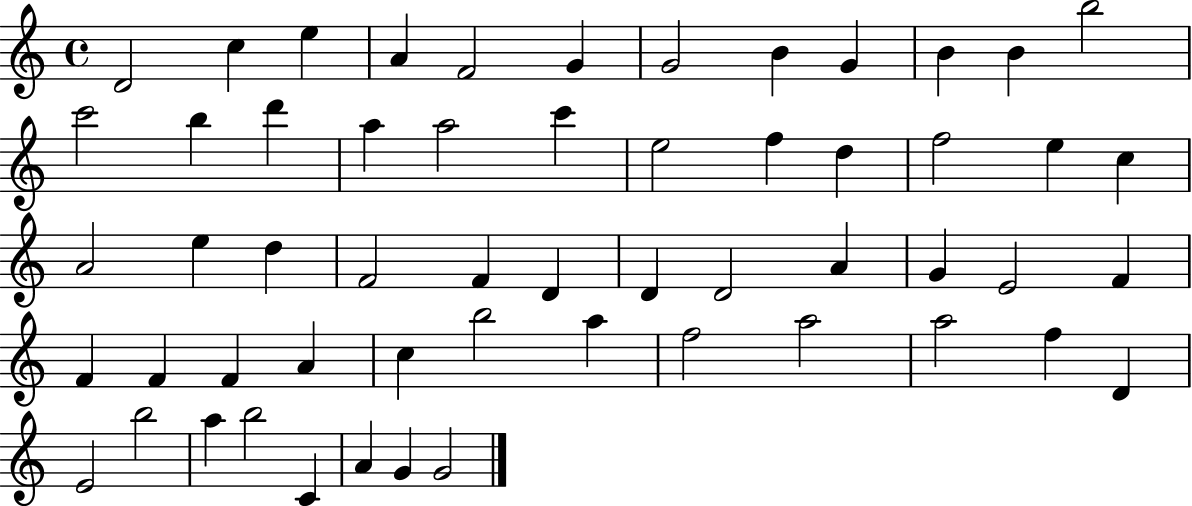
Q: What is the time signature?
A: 4/4